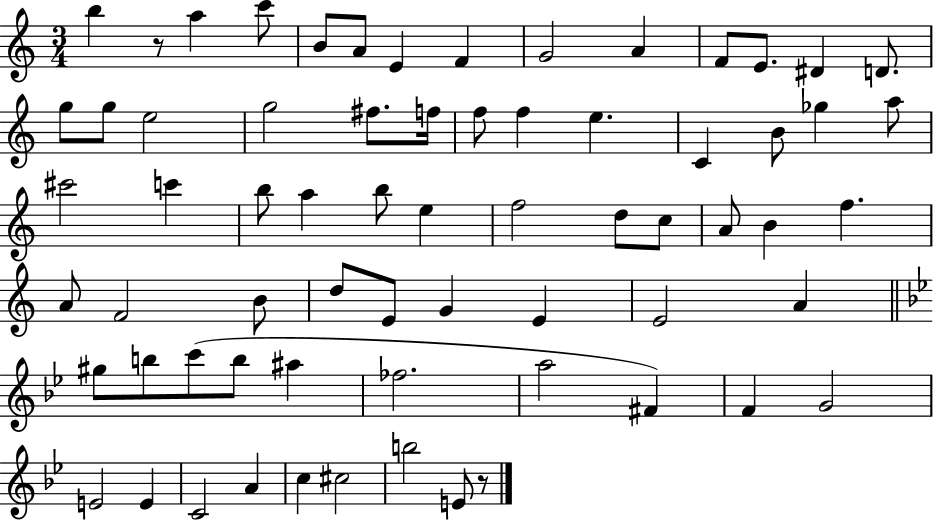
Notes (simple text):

B5/q R/e A5/q C6/e B4/e A4/e E4/q F4/q G4/h A4/q F4/e E4/e. D#4/q D4/e. G5/e G5/e E5/h G5/h F#5/e. F5/s F5/e F5/q E5/q. C4/q B4/e Gb5/q A5/e C#6/h C6/q B5/e A5/q B5/e E5/q F5/h D5/e C5/e A4/e B4/q F5/q. A4/e F4/h B4/e D5/e E4/e G4/q E4/q E4/h A4/q G#5/e B5/e C6/e B5/e A#5/q Fb5/h. A5/h F#4/q F4/q G4/h E4/h E4/q C4/h A4/q C5/q C#5/h B5/h E4/e R/e